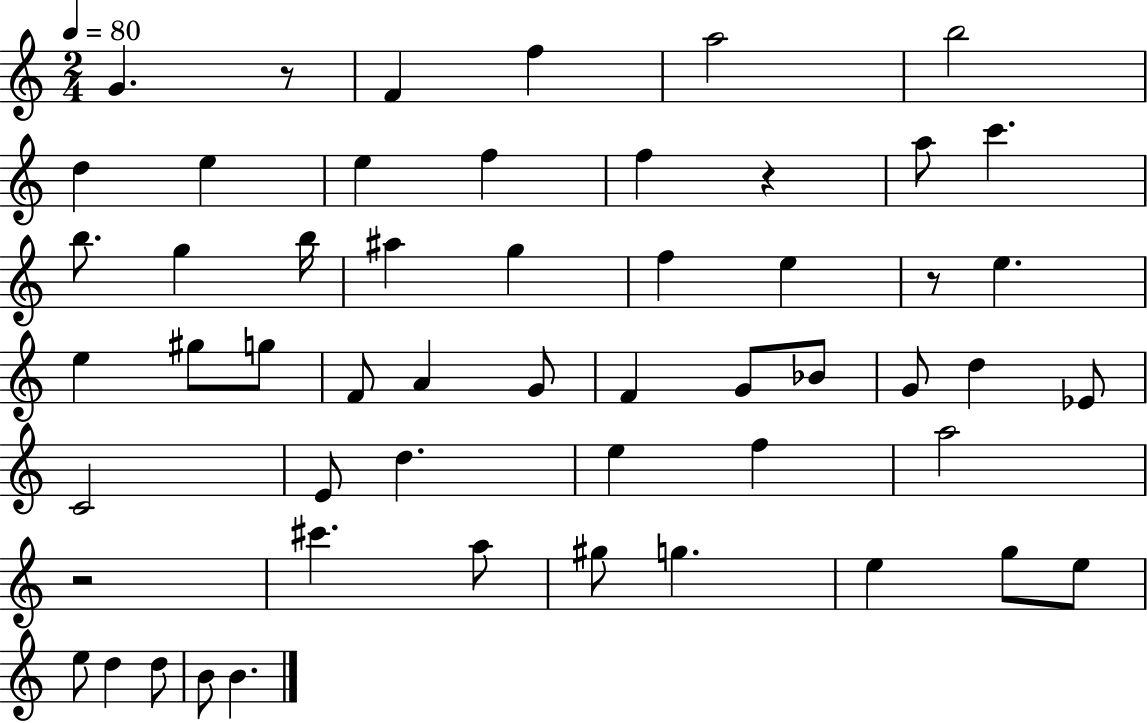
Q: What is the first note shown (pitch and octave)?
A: G4